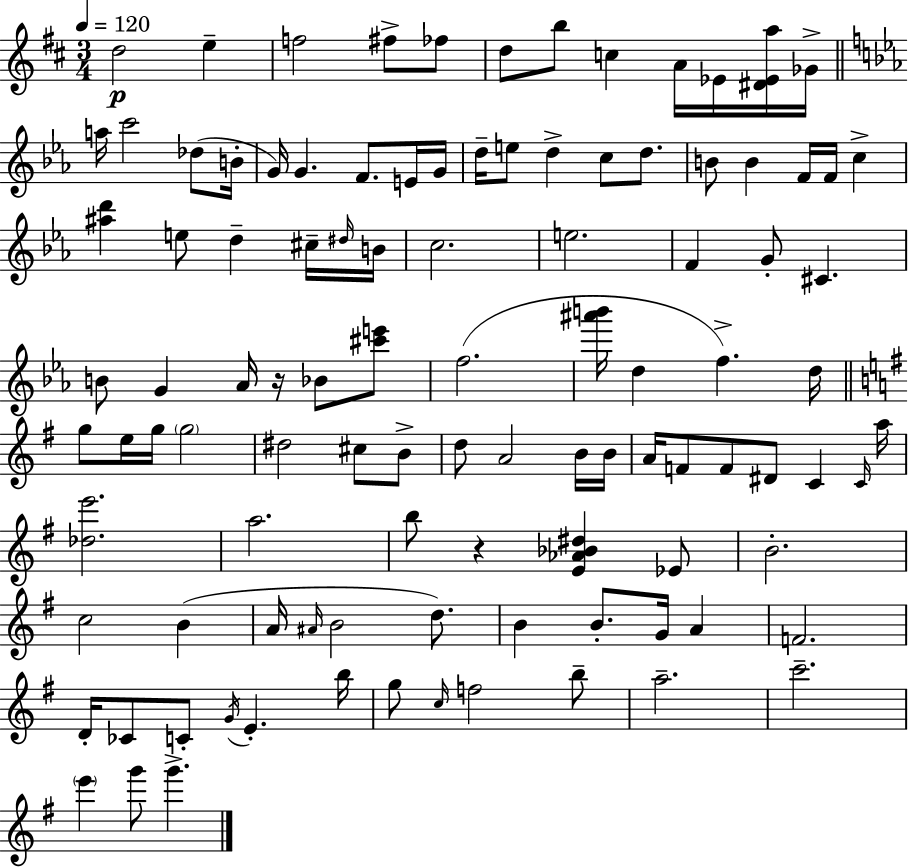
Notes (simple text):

D5/h E5/q F5/h F#5/e Fb5/e D5/e B5/e C5/q A4/s Eb4/s [D#4,Eb4,A5]/s Gb4/s A5/s C6/h Db5/e B4/s G4/s G4/q. F4/e. E4/s G4/s D5/s E5/e D5/q C5/e D5/e. B4/e B4/q F4/s F4/s C5/q [A#5,D6]/q E5/e D5/q C#5/s {D#5/s} B4/s C5/h. E5/h. F4/q G4/e C#4/q. B4/e G4/q Ab4/s R/s Bb4/e [C#6,E6]/e F5/h. [A#6,B6]/s D5/q F5/q. D5/s G5/e E5/s G5/s G5/h D#5/h C#5/e B4/e D5/e A4/h B4/s B4/s A4/s F4/e F4/e D#4/e C4/q {C4/s} A5/s [Db5,E6]/h. A5/h. B5/e R/q [E4,Ab4,Bb4,D#5]/q Eb4/e B4/h. C5/h B4/q A4/s {A#4/s} B4/h D5/e. B4/q B4/e. G4/s A4/q F4/h. D4/s Cb4/e C4/e {G4/s} E4/q. B5/s G5/e {C5/s} F5/h B5/e A5/h. C6/h. E6/q G6/e G6/q.